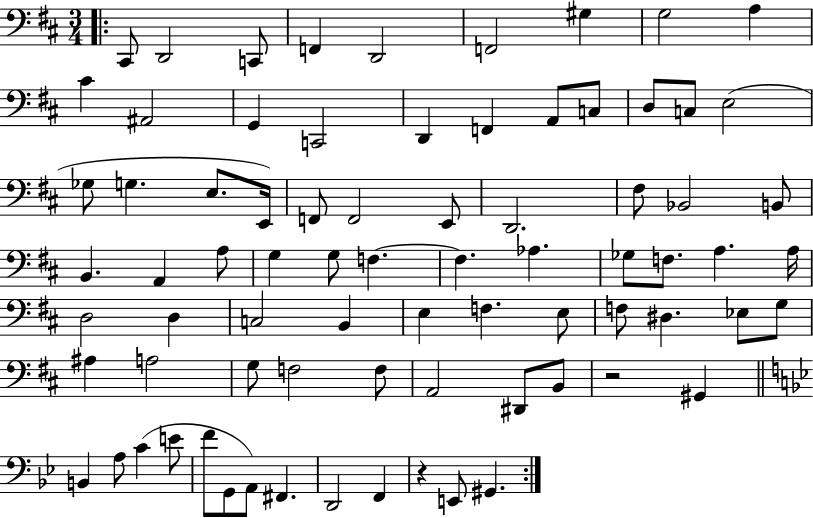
X:1
T:
M:3/4
L:1/8
K:D clef=bass
|: C,, D,,4 =C,, | =F,,2 D,,4 | =F,,4 ^G,2 | G,4 A,2 |
C2 ^A,,4 | G,,2 =C,,4 | D,,2 =F,,2 A,, =C, | D, =C, (E,4 |
_G, =G,3 E,3/2 E,,/2) | =F,, =F,,4 E,, | D,,6 | F, _B,,4 =B,, |
B,,3 A,,2 A, | G,2 G, =F,3- | =F,3 _A,3 | _G, =F,3/2 A,3 A,/2 |
D,4 D,2 | =C,4 B,,2 | E,2 =F,3 E, | =F, ^D,3 _E, G, |
^A,2 =A,4 | G, =F,4 =F, | A,,4 ^D,, B,, | z4 ^G,,2 ||
K:Bb clef=bass
=B,,2 A, (C2 =E | F G,, A,,) ^F,,3 | D,,4 F,,2 | z2 =E,, ^G,,3 :|